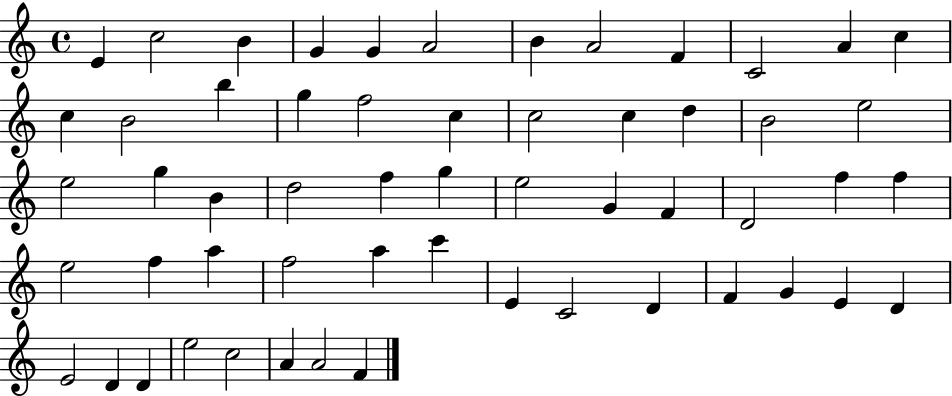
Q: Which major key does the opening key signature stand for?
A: C major